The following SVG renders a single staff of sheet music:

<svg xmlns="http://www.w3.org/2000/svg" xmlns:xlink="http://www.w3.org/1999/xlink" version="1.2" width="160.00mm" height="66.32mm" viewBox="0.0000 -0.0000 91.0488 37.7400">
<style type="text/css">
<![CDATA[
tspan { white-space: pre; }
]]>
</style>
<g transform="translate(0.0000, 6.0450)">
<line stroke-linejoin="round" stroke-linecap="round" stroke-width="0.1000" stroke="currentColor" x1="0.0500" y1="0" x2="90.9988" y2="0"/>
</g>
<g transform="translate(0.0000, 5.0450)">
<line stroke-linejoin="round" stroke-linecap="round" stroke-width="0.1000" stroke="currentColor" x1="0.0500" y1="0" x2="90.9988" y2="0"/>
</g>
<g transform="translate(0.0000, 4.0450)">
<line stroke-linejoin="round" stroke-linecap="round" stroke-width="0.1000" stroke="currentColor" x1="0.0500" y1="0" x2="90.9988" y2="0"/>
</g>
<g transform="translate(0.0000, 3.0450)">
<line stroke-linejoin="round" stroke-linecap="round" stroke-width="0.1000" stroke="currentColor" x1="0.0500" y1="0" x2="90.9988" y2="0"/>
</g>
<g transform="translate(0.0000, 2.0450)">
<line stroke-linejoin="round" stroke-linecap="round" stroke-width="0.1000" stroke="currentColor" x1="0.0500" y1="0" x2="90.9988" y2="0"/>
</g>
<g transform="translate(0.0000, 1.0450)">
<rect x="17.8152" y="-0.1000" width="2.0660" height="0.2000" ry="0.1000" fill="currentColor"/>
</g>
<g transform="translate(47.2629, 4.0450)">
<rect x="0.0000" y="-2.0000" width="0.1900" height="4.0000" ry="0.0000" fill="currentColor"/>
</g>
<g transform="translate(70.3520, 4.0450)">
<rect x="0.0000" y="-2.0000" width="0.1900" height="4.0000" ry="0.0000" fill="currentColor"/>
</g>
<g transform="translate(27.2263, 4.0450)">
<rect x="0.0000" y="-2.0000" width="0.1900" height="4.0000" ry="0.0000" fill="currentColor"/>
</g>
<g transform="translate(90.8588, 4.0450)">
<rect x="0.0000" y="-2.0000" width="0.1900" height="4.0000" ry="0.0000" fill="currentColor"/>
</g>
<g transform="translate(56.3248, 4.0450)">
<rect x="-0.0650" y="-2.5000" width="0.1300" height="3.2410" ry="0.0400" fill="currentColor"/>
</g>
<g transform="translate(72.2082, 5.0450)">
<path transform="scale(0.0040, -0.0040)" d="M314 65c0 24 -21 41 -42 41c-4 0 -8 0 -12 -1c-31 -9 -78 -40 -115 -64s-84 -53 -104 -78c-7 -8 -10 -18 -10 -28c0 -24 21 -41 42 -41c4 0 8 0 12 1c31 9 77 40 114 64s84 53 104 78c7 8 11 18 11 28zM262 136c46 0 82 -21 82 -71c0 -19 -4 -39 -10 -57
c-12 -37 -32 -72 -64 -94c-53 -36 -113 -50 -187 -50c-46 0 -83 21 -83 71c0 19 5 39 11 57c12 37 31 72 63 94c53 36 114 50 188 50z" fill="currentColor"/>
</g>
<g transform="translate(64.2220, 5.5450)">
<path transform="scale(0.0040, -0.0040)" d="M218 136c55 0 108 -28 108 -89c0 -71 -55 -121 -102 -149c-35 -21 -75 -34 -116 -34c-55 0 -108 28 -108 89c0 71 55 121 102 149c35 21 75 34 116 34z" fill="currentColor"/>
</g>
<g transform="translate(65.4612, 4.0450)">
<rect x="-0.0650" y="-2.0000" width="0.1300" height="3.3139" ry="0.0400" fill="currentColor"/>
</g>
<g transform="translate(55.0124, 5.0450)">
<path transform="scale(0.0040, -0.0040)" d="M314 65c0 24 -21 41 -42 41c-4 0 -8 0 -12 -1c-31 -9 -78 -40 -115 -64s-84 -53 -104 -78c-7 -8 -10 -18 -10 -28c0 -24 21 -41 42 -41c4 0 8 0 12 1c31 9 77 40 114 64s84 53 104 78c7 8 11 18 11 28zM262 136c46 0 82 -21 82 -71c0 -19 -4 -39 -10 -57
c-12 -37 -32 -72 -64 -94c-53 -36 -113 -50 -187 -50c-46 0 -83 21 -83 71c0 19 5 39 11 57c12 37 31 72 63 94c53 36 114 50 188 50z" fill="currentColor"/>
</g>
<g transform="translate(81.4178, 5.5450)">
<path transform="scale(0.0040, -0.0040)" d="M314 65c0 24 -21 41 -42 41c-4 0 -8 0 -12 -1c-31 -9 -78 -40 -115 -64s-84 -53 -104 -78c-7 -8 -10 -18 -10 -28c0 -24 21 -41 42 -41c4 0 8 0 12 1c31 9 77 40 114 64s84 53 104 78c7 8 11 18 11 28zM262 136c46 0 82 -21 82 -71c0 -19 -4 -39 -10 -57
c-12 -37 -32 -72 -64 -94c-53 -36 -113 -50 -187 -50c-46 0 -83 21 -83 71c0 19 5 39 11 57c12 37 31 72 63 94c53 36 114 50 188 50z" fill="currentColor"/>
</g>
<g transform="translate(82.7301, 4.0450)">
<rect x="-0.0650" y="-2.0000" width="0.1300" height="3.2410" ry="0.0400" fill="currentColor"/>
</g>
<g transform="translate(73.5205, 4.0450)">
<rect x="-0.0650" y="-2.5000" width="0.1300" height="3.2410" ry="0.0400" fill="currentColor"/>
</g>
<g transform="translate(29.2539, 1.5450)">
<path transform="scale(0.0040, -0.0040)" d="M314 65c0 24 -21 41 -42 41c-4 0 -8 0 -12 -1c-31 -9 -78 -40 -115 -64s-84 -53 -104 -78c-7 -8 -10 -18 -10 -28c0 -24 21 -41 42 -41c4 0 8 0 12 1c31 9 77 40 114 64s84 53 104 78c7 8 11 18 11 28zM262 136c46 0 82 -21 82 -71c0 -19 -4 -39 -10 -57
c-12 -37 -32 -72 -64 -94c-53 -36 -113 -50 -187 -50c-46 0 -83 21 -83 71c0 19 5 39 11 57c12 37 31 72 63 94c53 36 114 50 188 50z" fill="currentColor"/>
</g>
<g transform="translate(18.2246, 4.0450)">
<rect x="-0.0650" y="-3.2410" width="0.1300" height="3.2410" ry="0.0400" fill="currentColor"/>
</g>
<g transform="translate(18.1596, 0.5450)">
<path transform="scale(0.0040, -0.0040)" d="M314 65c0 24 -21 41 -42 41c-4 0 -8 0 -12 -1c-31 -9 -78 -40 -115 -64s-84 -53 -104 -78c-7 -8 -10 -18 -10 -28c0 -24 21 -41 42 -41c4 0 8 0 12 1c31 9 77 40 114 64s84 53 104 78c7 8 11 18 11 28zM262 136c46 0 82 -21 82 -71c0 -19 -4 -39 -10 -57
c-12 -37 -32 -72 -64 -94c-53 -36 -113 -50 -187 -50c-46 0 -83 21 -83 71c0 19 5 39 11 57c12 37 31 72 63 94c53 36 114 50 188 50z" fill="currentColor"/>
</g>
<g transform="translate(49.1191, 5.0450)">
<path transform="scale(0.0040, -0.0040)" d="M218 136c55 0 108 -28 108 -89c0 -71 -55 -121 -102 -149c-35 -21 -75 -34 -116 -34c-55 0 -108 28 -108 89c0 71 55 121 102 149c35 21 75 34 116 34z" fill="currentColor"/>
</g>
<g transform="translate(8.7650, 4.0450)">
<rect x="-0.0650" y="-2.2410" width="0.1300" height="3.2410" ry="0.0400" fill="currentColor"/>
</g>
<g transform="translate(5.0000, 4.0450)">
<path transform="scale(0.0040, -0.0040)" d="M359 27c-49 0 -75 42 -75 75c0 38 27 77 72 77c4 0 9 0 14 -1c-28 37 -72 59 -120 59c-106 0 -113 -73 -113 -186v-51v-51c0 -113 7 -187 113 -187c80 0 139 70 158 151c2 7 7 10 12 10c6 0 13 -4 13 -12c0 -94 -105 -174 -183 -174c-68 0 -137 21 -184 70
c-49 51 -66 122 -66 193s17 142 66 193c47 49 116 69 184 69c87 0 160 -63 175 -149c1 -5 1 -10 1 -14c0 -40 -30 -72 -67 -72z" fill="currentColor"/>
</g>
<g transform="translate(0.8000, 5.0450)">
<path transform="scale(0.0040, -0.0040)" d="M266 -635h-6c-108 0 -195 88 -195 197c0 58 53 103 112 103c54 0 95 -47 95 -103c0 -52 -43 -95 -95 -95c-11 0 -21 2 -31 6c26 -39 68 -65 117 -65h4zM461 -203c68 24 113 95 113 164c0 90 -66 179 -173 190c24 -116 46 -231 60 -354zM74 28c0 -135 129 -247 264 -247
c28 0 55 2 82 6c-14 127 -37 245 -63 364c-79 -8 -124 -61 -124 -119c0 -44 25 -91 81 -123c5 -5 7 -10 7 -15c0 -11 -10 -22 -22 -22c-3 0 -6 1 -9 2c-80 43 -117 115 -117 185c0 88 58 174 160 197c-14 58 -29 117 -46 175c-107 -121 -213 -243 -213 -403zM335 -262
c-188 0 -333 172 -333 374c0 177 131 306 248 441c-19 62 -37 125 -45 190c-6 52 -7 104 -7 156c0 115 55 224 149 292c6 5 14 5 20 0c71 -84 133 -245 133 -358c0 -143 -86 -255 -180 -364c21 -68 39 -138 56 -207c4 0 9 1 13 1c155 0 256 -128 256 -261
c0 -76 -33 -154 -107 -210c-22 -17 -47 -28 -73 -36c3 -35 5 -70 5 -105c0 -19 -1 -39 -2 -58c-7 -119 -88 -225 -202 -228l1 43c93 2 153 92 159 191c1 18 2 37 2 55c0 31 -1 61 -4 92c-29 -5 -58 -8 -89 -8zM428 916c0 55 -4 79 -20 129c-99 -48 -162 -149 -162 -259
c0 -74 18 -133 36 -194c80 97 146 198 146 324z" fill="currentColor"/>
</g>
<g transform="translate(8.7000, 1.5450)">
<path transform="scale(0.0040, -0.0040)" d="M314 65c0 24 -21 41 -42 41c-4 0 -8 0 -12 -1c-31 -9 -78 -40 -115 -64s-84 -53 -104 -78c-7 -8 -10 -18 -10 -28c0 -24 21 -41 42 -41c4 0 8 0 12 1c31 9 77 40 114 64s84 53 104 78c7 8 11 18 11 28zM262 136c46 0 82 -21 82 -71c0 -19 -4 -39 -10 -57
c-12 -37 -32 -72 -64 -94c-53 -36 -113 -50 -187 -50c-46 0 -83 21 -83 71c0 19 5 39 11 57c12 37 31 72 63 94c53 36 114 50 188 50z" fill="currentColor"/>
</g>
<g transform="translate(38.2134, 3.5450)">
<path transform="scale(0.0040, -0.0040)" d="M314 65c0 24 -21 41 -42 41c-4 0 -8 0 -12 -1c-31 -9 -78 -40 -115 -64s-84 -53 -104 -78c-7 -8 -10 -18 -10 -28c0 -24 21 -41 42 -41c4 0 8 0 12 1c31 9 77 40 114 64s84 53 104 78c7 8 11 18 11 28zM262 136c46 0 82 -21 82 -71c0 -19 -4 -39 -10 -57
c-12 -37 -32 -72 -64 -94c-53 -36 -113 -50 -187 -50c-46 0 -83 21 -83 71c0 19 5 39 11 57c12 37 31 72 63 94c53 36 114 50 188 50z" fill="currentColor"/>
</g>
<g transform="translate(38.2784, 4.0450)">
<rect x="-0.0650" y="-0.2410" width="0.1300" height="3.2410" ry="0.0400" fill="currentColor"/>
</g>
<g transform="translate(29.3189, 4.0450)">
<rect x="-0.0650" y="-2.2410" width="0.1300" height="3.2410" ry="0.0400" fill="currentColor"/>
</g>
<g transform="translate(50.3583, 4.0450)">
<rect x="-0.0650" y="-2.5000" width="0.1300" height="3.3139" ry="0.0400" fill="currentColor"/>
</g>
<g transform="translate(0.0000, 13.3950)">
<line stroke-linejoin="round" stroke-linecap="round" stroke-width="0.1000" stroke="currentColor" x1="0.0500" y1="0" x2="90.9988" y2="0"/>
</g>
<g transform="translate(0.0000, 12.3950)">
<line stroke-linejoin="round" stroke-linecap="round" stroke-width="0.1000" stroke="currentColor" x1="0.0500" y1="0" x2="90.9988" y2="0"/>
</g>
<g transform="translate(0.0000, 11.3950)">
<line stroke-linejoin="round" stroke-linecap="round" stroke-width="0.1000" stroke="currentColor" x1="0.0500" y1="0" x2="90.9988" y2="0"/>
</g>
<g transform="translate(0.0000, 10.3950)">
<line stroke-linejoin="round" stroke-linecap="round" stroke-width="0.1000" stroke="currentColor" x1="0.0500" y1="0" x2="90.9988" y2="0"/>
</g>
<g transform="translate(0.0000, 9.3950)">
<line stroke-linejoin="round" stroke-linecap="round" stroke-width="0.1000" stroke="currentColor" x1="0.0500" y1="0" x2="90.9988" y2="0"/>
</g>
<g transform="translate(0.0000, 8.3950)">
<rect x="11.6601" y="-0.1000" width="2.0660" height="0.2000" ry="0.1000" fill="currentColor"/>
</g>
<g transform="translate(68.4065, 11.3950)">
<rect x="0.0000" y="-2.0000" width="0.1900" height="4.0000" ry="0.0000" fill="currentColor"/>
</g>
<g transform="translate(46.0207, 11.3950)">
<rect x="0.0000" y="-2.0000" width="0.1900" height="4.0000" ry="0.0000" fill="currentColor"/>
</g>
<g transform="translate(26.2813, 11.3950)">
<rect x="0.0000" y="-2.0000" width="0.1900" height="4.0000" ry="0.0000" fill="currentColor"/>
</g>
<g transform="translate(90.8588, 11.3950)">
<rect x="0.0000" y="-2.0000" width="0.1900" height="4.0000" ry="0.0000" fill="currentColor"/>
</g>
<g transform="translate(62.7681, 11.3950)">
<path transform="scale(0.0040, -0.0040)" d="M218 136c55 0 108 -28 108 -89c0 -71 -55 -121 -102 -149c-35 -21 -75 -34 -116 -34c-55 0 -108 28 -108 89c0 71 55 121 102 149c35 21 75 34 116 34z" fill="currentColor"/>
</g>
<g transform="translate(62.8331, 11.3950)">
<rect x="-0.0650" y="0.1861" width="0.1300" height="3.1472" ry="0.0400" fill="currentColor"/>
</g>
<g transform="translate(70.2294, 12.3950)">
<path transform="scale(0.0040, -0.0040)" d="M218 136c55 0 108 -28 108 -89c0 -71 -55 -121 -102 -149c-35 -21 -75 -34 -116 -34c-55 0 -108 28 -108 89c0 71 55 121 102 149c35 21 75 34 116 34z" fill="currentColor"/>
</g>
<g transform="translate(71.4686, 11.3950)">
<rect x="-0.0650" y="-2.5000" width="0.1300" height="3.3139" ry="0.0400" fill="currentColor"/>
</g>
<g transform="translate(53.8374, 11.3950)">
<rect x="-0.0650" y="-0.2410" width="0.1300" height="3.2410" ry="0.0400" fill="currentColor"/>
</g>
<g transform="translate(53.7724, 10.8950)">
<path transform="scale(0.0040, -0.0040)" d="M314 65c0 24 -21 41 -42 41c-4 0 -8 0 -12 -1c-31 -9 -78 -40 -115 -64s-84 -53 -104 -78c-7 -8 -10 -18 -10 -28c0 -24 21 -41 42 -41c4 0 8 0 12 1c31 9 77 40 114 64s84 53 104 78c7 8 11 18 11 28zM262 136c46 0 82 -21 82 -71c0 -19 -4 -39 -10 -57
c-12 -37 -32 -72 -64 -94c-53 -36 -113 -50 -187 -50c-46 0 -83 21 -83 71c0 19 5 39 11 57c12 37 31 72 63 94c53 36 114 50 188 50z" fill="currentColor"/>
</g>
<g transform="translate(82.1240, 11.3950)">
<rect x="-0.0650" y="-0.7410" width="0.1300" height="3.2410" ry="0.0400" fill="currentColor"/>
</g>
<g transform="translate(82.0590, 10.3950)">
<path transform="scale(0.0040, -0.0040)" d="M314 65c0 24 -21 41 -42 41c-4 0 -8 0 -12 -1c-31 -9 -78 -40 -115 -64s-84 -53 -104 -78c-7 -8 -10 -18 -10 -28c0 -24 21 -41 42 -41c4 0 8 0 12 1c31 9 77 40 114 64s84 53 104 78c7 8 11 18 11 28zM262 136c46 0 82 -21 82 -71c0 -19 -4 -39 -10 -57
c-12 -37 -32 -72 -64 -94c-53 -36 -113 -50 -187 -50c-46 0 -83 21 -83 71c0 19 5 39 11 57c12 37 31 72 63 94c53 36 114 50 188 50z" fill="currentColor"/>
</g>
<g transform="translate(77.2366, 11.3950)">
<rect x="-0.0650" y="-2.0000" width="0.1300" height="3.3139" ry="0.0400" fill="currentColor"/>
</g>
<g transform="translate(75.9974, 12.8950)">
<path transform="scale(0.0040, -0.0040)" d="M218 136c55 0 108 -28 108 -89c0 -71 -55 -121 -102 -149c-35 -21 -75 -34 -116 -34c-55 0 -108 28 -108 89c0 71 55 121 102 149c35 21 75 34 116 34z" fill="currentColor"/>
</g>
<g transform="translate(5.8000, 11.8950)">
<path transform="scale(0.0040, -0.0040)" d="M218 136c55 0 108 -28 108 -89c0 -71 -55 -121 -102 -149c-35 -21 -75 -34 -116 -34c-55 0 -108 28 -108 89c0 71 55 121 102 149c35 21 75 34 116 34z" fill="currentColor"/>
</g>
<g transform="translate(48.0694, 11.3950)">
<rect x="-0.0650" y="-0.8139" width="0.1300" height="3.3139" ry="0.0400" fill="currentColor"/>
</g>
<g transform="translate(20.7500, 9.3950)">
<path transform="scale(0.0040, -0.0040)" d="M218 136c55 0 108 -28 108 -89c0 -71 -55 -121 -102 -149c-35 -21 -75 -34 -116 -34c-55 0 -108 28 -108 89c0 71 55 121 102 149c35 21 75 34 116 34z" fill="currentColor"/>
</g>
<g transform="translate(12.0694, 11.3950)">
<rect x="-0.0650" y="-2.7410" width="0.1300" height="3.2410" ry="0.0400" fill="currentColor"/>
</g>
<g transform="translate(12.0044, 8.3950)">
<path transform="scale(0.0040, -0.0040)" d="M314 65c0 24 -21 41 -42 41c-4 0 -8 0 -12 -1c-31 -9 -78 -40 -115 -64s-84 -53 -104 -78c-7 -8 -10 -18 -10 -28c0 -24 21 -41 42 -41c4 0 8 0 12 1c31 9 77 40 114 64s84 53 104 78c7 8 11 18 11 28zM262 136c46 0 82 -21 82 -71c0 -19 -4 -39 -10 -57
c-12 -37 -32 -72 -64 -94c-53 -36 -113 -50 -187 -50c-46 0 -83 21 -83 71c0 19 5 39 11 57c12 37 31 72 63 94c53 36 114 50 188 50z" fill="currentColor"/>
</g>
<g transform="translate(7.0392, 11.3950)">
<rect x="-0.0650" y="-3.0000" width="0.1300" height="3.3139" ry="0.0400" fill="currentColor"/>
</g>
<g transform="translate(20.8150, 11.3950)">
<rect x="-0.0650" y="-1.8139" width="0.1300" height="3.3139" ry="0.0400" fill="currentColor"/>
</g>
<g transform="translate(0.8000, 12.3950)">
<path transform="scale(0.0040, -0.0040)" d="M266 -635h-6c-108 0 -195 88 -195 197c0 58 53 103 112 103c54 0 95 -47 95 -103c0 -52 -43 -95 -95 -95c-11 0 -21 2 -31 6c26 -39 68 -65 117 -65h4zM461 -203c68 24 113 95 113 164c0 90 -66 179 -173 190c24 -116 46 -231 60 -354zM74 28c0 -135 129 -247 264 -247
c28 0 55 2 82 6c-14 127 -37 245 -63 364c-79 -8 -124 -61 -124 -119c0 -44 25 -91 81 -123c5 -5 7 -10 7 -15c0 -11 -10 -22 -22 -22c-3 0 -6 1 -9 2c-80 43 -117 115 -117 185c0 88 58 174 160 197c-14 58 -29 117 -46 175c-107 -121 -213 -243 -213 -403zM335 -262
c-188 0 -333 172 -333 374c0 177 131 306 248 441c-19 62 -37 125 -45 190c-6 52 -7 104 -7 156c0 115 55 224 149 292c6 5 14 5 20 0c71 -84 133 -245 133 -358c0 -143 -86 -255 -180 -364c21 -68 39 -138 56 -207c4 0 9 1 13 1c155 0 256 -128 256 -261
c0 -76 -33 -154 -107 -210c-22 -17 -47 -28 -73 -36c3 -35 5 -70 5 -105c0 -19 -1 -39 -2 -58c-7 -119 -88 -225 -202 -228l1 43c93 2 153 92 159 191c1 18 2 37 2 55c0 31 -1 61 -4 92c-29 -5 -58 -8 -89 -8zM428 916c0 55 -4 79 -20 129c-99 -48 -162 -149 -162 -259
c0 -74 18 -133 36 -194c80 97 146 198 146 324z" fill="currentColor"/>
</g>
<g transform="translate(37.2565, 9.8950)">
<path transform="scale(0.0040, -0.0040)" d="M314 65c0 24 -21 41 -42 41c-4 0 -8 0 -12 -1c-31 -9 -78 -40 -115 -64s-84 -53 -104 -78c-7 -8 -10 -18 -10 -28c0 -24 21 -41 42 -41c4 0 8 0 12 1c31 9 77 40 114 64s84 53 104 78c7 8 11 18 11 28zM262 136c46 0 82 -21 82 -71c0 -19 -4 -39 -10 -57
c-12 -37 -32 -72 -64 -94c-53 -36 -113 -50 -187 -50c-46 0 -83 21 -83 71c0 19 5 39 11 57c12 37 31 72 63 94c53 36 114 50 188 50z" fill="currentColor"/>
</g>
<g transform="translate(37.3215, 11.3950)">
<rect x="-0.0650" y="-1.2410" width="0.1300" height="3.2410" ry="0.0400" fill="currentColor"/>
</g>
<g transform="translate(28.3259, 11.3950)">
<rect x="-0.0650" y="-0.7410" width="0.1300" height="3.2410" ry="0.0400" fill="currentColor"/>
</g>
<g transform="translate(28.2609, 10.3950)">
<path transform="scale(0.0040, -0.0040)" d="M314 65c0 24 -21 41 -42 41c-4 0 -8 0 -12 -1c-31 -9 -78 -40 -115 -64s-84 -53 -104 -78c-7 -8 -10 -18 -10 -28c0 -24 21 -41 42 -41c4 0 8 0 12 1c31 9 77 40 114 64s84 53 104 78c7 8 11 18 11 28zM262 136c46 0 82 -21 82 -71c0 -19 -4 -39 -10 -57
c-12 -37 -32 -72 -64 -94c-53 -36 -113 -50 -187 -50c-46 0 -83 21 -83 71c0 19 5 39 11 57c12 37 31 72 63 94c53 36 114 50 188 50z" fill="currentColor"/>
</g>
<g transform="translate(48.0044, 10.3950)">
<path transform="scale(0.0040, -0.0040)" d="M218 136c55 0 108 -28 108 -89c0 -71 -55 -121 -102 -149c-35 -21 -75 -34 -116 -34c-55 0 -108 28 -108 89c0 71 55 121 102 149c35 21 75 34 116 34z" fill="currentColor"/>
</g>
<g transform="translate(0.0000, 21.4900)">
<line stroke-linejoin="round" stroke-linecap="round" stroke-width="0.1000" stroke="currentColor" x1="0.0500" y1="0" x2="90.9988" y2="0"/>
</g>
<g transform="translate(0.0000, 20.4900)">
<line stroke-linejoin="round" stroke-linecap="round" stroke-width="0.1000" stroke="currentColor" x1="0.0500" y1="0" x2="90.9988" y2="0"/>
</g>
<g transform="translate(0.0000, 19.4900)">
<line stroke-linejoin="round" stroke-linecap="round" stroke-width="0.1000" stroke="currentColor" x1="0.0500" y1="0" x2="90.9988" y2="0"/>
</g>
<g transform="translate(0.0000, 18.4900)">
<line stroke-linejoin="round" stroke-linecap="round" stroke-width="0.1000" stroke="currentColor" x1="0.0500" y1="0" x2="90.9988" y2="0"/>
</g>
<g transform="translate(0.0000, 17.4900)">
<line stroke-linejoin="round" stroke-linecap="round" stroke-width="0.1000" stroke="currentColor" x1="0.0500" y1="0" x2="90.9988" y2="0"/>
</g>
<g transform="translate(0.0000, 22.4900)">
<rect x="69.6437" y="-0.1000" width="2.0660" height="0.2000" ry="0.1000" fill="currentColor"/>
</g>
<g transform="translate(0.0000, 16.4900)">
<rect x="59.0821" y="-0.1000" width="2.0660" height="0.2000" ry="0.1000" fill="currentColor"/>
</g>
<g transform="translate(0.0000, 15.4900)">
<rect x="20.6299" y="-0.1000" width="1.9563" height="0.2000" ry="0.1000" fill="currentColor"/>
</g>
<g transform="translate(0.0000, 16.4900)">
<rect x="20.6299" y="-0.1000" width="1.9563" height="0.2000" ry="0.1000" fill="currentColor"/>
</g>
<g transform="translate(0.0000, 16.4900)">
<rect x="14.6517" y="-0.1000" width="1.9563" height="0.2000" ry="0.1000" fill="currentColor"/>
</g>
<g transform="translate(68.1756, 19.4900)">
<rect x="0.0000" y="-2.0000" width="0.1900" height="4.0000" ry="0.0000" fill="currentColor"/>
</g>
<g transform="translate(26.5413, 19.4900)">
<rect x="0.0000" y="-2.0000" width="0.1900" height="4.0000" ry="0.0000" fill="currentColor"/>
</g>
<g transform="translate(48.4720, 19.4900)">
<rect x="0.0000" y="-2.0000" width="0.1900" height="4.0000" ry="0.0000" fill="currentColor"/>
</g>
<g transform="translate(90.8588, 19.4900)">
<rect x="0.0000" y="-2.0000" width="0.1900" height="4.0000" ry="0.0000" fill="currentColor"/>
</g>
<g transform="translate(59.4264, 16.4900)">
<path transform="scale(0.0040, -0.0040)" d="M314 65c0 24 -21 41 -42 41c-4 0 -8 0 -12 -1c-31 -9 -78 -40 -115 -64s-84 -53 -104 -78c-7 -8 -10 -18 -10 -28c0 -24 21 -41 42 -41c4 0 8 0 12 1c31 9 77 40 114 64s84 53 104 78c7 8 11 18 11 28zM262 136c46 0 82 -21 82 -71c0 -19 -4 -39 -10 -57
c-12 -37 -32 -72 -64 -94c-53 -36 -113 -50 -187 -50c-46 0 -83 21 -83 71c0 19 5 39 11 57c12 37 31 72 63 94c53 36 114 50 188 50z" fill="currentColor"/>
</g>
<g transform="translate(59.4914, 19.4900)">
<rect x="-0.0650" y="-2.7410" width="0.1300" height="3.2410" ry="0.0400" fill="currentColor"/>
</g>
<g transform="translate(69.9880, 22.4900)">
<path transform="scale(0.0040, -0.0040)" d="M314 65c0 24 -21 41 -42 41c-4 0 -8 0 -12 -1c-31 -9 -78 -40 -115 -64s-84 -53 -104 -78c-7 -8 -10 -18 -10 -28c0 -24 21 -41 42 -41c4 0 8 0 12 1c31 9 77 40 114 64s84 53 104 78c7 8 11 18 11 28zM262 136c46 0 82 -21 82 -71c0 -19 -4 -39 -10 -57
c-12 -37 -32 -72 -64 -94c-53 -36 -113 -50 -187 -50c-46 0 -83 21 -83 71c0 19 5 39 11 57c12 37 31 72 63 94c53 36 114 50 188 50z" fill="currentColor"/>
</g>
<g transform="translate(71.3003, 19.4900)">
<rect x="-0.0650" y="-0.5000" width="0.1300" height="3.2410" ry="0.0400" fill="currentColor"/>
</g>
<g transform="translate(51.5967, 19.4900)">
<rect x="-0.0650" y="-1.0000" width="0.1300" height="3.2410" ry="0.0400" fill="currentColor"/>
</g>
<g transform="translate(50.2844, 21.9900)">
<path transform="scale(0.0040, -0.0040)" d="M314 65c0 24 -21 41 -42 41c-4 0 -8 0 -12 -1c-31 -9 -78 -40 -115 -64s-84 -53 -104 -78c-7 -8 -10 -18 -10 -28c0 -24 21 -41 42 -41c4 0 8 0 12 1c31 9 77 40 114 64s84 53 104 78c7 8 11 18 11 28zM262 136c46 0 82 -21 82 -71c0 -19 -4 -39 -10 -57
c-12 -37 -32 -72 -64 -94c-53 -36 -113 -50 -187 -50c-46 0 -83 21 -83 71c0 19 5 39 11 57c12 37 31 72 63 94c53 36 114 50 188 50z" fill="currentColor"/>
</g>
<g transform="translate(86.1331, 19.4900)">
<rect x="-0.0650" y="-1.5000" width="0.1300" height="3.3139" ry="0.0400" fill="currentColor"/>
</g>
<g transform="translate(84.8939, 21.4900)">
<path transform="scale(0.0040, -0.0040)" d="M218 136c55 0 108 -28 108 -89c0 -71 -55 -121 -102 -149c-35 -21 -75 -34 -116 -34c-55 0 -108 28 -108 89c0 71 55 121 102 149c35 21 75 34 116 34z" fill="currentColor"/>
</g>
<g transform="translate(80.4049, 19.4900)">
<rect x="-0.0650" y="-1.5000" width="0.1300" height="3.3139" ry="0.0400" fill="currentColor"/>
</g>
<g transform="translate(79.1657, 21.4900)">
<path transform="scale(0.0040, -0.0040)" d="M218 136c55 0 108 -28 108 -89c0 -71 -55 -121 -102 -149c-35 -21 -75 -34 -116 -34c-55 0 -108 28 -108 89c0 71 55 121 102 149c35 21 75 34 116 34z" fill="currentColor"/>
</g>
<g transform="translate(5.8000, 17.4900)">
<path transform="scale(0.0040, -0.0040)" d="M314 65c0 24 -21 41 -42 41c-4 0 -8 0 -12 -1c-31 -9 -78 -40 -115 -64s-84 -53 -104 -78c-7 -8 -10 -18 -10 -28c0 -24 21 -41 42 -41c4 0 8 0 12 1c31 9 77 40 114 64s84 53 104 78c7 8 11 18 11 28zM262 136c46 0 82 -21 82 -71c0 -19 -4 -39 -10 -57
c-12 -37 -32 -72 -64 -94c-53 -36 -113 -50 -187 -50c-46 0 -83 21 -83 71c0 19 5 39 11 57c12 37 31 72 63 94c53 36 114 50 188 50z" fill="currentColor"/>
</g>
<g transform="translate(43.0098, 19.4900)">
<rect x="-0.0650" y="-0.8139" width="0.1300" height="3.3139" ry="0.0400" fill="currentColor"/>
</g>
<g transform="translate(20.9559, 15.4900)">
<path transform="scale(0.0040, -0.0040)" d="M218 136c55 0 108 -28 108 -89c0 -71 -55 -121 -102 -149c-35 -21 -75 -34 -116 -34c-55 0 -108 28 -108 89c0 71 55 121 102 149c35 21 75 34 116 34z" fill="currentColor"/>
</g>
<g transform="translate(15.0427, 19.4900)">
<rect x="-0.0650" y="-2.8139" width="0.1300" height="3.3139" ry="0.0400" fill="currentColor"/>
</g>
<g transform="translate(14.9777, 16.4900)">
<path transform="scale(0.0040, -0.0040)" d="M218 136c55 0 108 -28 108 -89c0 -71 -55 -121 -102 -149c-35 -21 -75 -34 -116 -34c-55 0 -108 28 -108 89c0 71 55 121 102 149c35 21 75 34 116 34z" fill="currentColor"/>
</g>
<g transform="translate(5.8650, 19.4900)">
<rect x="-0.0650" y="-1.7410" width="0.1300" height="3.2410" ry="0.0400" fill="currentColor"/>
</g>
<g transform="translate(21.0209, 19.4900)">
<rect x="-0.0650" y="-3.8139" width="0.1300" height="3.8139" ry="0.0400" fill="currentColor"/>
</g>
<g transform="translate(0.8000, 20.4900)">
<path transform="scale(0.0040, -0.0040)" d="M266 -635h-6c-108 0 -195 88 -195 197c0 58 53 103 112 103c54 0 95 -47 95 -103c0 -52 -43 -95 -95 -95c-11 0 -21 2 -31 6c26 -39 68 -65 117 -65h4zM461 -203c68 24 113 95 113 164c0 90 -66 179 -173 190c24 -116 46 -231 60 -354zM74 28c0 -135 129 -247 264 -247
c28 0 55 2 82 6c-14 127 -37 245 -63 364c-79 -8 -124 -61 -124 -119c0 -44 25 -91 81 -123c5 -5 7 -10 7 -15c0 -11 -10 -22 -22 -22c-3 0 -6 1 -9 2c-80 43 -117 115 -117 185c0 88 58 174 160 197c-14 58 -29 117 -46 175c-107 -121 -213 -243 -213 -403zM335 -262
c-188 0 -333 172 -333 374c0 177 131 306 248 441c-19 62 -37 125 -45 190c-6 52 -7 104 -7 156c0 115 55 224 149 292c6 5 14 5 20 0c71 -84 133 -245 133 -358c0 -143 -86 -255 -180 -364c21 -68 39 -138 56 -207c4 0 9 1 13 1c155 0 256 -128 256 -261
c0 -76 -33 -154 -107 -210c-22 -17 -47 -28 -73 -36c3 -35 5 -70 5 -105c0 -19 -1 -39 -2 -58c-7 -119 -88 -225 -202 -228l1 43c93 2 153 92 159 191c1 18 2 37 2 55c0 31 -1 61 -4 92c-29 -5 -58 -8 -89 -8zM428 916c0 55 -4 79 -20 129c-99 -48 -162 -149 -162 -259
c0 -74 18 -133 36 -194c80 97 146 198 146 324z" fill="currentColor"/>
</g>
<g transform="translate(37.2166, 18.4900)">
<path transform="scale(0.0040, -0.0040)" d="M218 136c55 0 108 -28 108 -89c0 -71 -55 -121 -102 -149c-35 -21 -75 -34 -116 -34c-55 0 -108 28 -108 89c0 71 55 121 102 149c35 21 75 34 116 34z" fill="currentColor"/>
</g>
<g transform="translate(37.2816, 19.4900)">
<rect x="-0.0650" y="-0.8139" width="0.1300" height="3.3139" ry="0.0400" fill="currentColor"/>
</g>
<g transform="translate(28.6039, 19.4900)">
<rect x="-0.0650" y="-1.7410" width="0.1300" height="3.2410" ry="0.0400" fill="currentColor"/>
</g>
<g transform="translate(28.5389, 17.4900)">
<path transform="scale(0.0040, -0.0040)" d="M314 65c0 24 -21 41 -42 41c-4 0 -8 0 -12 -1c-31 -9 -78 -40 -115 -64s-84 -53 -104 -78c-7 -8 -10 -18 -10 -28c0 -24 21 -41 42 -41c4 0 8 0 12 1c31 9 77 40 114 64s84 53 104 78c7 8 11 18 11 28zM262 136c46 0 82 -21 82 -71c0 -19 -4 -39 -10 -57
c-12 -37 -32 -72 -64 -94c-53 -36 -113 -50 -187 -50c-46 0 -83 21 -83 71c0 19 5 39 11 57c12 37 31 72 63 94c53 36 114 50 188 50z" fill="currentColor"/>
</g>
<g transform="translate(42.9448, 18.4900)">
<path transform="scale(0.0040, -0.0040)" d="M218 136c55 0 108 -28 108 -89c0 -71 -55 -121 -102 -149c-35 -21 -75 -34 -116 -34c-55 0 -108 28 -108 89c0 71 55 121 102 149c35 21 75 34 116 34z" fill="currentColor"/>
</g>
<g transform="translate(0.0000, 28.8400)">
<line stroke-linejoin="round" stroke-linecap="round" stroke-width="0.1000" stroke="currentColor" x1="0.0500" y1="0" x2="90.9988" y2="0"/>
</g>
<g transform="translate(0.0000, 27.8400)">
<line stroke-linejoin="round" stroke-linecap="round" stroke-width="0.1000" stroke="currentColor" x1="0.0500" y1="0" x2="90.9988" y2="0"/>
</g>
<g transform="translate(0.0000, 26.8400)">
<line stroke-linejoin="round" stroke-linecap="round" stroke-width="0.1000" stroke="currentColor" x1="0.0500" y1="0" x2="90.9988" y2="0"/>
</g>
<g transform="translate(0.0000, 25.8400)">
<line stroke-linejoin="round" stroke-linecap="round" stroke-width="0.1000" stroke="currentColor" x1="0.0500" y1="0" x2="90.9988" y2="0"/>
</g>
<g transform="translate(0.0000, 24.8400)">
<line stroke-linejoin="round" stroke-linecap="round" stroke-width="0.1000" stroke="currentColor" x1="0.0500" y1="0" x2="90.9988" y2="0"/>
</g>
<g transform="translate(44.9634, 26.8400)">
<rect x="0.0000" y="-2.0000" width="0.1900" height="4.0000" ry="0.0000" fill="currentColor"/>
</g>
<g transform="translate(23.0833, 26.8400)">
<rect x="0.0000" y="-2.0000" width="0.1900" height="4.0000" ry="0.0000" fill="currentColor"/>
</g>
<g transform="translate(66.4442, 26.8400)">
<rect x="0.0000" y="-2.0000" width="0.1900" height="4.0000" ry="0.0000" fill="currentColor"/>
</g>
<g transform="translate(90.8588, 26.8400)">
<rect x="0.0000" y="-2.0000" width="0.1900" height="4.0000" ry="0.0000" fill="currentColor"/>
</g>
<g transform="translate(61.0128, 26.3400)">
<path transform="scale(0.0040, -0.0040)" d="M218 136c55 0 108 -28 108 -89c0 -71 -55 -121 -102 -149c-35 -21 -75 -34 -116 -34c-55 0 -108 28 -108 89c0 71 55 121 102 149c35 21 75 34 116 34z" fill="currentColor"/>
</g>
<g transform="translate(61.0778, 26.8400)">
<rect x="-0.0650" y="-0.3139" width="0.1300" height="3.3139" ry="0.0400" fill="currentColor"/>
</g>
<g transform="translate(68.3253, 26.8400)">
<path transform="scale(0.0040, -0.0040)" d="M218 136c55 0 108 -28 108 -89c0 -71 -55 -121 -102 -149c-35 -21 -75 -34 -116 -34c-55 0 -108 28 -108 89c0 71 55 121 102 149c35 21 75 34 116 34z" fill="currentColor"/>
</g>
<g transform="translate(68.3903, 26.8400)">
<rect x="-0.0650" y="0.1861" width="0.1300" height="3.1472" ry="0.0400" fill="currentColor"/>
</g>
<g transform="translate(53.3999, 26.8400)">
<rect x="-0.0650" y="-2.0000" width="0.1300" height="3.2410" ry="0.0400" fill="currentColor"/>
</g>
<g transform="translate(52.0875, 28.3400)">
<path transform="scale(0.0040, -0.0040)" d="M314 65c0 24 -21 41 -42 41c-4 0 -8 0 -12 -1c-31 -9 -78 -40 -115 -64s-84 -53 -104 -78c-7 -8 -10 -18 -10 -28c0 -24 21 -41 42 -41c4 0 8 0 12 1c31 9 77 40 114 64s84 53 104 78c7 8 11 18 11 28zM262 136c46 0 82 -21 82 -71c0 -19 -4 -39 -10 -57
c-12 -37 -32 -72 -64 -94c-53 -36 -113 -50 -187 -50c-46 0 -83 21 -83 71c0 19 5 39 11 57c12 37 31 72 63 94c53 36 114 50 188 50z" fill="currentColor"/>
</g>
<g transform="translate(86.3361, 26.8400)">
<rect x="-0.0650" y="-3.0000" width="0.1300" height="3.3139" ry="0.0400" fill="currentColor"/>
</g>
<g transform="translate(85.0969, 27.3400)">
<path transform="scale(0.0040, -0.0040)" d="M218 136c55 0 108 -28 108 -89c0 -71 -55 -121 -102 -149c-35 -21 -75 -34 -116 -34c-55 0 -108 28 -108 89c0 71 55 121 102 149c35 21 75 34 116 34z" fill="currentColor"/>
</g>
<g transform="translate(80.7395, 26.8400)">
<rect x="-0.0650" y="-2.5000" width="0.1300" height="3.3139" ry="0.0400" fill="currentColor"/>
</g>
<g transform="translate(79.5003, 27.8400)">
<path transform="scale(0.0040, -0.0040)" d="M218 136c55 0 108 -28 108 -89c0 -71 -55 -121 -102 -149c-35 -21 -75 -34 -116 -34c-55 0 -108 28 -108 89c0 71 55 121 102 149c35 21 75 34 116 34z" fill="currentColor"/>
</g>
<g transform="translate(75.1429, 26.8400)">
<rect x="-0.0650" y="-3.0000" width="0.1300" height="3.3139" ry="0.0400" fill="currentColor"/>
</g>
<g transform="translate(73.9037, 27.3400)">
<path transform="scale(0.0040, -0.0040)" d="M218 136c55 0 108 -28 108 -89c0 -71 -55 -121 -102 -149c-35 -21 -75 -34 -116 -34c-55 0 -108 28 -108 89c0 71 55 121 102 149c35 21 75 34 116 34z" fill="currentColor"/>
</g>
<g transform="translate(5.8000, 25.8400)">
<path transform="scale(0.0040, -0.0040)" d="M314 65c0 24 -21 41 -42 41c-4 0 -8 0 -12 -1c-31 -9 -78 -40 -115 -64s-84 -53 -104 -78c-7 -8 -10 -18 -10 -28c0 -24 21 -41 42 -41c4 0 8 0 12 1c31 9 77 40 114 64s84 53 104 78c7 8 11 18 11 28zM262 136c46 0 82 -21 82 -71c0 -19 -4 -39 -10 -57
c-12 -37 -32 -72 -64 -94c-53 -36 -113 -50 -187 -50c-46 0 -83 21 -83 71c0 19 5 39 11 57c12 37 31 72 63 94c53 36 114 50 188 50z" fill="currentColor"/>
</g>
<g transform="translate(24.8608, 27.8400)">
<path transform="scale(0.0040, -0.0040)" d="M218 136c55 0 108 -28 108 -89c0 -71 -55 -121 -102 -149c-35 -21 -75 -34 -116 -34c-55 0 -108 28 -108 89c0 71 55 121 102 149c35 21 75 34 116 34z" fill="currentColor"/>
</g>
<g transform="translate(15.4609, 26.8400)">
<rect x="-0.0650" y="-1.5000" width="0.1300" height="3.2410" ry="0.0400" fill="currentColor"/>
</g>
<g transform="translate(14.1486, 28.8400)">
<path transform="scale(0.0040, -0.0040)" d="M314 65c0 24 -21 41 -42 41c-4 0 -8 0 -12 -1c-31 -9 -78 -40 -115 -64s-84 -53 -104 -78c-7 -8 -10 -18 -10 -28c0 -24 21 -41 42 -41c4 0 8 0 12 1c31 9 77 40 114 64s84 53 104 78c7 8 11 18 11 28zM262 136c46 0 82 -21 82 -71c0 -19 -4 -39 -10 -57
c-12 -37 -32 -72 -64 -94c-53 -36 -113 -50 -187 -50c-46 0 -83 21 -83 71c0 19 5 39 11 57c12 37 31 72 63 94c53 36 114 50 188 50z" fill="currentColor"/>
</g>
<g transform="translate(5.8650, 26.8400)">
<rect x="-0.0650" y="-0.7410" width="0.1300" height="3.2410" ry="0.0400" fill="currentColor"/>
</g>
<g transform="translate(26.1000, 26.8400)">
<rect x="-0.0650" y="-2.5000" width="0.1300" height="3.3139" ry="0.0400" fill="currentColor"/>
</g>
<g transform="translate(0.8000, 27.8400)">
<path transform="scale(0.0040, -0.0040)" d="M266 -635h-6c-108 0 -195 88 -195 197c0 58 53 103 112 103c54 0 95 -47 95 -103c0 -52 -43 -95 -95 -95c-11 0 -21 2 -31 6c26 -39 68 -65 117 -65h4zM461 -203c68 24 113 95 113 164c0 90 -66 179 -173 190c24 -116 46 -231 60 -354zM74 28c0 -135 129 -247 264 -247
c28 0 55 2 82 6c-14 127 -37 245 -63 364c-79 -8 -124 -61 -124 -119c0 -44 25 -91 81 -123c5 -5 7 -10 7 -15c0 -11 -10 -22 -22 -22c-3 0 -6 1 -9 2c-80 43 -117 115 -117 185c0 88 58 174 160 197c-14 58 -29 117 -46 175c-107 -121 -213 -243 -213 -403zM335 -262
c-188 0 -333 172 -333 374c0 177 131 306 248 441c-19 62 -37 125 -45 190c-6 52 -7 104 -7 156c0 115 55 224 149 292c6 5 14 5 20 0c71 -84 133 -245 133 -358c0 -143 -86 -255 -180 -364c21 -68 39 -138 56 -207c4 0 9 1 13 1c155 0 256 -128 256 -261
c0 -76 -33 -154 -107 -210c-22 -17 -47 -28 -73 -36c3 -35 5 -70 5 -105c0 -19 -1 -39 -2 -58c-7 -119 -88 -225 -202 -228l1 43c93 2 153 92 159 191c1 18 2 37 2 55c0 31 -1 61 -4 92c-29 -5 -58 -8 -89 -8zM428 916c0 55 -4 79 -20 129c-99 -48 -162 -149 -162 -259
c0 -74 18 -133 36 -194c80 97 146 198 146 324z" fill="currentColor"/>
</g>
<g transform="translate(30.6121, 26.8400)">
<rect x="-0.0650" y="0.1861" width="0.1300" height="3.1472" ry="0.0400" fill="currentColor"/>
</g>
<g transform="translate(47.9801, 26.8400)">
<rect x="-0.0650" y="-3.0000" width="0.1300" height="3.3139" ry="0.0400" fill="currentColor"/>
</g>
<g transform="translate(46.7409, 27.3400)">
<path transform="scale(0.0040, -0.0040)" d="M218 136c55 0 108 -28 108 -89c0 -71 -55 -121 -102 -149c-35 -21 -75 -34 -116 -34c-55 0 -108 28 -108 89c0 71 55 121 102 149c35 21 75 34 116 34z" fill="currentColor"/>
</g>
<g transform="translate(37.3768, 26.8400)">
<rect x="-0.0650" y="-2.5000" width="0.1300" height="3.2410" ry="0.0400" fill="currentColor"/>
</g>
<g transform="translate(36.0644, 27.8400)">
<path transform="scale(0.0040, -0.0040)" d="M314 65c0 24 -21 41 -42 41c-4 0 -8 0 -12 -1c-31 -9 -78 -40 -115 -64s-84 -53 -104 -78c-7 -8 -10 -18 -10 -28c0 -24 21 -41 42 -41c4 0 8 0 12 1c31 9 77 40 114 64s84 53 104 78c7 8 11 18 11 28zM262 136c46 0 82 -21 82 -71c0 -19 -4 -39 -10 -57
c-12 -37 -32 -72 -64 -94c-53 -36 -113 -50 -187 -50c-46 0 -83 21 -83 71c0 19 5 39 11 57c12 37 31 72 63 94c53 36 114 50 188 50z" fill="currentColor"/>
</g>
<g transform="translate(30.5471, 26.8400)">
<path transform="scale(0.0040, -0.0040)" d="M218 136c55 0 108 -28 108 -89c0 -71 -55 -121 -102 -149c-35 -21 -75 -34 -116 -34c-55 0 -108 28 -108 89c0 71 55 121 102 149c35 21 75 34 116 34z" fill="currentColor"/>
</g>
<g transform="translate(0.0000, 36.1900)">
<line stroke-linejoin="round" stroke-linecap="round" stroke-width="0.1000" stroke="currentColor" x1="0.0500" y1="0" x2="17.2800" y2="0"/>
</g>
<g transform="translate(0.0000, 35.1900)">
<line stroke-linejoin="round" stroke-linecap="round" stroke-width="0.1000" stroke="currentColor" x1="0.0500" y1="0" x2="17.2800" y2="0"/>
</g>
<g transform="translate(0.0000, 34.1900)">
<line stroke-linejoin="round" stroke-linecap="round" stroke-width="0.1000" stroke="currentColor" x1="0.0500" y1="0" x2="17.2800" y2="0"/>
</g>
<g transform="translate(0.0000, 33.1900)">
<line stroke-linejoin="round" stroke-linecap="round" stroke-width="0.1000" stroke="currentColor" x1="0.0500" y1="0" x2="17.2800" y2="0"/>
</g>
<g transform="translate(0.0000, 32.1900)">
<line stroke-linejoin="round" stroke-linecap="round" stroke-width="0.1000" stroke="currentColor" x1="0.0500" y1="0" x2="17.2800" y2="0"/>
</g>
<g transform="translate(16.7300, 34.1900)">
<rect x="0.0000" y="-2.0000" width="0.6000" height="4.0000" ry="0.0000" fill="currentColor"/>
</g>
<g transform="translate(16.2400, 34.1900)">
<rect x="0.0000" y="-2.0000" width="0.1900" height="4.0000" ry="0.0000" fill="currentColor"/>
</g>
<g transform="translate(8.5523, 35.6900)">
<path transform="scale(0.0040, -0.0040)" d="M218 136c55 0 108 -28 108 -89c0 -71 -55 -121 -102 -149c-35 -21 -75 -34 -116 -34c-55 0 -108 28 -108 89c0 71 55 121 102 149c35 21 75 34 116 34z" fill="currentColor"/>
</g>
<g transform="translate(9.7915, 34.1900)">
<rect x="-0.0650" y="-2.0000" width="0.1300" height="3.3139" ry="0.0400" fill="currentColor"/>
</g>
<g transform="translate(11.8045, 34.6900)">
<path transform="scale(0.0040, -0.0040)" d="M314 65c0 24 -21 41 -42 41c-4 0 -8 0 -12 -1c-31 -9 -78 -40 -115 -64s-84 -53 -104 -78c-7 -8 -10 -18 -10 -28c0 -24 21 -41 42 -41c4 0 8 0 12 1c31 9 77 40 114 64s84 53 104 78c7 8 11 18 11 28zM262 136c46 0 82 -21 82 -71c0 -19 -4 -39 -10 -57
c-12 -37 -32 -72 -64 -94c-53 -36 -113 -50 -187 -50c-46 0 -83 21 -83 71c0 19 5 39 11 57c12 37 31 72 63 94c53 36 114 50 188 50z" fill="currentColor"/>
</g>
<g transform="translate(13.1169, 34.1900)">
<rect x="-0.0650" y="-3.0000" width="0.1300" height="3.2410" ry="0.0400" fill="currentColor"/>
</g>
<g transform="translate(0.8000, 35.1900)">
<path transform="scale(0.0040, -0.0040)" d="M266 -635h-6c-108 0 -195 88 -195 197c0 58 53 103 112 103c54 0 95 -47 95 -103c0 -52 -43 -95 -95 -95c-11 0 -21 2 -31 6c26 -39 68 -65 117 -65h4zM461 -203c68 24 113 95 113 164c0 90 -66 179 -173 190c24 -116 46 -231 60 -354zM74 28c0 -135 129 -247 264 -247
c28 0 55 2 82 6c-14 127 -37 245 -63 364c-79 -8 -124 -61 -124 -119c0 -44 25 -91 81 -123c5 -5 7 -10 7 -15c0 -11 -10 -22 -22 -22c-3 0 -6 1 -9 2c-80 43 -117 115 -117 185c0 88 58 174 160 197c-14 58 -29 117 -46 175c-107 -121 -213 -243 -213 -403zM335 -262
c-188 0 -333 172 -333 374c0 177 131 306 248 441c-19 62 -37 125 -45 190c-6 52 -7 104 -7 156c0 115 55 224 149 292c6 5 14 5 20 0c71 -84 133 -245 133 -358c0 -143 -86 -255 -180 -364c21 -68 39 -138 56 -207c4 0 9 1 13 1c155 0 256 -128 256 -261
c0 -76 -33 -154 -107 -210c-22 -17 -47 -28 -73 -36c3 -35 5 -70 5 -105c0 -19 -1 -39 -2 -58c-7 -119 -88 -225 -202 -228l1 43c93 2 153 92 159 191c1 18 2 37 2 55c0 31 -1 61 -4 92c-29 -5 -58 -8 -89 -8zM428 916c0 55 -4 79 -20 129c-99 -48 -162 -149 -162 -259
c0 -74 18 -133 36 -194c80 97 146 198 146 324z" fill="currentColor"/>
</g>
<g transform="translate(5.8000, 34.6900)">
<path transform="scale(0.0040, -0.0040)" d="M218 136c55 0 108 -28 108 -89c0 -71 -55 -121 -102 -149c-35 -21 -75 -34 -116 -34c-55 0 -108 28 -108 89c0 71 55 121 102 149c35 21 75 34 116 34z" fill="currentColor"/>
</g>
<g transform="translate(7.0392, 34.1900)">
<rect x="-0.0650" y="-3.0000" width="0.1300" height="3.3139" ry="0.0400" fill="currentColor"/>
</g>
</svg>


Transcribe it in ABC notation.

X:1
T:
M:C
L:1/8
K:C
g4 b4 | g4 c4 | G2 G4 F2 | G4 F4 |
A2 a4 f2 | d4 e4 | d2 c4 B2 | G2 F2 d4 |
f4 a2 c'2 | f4 d2 d2 | D4 a4 | C4 E2 E2 |
d4 E4 | G2 B2 G4 | A2 F4 c2 | B2 A2 G2 A2 |
A2 F2 A4 |]